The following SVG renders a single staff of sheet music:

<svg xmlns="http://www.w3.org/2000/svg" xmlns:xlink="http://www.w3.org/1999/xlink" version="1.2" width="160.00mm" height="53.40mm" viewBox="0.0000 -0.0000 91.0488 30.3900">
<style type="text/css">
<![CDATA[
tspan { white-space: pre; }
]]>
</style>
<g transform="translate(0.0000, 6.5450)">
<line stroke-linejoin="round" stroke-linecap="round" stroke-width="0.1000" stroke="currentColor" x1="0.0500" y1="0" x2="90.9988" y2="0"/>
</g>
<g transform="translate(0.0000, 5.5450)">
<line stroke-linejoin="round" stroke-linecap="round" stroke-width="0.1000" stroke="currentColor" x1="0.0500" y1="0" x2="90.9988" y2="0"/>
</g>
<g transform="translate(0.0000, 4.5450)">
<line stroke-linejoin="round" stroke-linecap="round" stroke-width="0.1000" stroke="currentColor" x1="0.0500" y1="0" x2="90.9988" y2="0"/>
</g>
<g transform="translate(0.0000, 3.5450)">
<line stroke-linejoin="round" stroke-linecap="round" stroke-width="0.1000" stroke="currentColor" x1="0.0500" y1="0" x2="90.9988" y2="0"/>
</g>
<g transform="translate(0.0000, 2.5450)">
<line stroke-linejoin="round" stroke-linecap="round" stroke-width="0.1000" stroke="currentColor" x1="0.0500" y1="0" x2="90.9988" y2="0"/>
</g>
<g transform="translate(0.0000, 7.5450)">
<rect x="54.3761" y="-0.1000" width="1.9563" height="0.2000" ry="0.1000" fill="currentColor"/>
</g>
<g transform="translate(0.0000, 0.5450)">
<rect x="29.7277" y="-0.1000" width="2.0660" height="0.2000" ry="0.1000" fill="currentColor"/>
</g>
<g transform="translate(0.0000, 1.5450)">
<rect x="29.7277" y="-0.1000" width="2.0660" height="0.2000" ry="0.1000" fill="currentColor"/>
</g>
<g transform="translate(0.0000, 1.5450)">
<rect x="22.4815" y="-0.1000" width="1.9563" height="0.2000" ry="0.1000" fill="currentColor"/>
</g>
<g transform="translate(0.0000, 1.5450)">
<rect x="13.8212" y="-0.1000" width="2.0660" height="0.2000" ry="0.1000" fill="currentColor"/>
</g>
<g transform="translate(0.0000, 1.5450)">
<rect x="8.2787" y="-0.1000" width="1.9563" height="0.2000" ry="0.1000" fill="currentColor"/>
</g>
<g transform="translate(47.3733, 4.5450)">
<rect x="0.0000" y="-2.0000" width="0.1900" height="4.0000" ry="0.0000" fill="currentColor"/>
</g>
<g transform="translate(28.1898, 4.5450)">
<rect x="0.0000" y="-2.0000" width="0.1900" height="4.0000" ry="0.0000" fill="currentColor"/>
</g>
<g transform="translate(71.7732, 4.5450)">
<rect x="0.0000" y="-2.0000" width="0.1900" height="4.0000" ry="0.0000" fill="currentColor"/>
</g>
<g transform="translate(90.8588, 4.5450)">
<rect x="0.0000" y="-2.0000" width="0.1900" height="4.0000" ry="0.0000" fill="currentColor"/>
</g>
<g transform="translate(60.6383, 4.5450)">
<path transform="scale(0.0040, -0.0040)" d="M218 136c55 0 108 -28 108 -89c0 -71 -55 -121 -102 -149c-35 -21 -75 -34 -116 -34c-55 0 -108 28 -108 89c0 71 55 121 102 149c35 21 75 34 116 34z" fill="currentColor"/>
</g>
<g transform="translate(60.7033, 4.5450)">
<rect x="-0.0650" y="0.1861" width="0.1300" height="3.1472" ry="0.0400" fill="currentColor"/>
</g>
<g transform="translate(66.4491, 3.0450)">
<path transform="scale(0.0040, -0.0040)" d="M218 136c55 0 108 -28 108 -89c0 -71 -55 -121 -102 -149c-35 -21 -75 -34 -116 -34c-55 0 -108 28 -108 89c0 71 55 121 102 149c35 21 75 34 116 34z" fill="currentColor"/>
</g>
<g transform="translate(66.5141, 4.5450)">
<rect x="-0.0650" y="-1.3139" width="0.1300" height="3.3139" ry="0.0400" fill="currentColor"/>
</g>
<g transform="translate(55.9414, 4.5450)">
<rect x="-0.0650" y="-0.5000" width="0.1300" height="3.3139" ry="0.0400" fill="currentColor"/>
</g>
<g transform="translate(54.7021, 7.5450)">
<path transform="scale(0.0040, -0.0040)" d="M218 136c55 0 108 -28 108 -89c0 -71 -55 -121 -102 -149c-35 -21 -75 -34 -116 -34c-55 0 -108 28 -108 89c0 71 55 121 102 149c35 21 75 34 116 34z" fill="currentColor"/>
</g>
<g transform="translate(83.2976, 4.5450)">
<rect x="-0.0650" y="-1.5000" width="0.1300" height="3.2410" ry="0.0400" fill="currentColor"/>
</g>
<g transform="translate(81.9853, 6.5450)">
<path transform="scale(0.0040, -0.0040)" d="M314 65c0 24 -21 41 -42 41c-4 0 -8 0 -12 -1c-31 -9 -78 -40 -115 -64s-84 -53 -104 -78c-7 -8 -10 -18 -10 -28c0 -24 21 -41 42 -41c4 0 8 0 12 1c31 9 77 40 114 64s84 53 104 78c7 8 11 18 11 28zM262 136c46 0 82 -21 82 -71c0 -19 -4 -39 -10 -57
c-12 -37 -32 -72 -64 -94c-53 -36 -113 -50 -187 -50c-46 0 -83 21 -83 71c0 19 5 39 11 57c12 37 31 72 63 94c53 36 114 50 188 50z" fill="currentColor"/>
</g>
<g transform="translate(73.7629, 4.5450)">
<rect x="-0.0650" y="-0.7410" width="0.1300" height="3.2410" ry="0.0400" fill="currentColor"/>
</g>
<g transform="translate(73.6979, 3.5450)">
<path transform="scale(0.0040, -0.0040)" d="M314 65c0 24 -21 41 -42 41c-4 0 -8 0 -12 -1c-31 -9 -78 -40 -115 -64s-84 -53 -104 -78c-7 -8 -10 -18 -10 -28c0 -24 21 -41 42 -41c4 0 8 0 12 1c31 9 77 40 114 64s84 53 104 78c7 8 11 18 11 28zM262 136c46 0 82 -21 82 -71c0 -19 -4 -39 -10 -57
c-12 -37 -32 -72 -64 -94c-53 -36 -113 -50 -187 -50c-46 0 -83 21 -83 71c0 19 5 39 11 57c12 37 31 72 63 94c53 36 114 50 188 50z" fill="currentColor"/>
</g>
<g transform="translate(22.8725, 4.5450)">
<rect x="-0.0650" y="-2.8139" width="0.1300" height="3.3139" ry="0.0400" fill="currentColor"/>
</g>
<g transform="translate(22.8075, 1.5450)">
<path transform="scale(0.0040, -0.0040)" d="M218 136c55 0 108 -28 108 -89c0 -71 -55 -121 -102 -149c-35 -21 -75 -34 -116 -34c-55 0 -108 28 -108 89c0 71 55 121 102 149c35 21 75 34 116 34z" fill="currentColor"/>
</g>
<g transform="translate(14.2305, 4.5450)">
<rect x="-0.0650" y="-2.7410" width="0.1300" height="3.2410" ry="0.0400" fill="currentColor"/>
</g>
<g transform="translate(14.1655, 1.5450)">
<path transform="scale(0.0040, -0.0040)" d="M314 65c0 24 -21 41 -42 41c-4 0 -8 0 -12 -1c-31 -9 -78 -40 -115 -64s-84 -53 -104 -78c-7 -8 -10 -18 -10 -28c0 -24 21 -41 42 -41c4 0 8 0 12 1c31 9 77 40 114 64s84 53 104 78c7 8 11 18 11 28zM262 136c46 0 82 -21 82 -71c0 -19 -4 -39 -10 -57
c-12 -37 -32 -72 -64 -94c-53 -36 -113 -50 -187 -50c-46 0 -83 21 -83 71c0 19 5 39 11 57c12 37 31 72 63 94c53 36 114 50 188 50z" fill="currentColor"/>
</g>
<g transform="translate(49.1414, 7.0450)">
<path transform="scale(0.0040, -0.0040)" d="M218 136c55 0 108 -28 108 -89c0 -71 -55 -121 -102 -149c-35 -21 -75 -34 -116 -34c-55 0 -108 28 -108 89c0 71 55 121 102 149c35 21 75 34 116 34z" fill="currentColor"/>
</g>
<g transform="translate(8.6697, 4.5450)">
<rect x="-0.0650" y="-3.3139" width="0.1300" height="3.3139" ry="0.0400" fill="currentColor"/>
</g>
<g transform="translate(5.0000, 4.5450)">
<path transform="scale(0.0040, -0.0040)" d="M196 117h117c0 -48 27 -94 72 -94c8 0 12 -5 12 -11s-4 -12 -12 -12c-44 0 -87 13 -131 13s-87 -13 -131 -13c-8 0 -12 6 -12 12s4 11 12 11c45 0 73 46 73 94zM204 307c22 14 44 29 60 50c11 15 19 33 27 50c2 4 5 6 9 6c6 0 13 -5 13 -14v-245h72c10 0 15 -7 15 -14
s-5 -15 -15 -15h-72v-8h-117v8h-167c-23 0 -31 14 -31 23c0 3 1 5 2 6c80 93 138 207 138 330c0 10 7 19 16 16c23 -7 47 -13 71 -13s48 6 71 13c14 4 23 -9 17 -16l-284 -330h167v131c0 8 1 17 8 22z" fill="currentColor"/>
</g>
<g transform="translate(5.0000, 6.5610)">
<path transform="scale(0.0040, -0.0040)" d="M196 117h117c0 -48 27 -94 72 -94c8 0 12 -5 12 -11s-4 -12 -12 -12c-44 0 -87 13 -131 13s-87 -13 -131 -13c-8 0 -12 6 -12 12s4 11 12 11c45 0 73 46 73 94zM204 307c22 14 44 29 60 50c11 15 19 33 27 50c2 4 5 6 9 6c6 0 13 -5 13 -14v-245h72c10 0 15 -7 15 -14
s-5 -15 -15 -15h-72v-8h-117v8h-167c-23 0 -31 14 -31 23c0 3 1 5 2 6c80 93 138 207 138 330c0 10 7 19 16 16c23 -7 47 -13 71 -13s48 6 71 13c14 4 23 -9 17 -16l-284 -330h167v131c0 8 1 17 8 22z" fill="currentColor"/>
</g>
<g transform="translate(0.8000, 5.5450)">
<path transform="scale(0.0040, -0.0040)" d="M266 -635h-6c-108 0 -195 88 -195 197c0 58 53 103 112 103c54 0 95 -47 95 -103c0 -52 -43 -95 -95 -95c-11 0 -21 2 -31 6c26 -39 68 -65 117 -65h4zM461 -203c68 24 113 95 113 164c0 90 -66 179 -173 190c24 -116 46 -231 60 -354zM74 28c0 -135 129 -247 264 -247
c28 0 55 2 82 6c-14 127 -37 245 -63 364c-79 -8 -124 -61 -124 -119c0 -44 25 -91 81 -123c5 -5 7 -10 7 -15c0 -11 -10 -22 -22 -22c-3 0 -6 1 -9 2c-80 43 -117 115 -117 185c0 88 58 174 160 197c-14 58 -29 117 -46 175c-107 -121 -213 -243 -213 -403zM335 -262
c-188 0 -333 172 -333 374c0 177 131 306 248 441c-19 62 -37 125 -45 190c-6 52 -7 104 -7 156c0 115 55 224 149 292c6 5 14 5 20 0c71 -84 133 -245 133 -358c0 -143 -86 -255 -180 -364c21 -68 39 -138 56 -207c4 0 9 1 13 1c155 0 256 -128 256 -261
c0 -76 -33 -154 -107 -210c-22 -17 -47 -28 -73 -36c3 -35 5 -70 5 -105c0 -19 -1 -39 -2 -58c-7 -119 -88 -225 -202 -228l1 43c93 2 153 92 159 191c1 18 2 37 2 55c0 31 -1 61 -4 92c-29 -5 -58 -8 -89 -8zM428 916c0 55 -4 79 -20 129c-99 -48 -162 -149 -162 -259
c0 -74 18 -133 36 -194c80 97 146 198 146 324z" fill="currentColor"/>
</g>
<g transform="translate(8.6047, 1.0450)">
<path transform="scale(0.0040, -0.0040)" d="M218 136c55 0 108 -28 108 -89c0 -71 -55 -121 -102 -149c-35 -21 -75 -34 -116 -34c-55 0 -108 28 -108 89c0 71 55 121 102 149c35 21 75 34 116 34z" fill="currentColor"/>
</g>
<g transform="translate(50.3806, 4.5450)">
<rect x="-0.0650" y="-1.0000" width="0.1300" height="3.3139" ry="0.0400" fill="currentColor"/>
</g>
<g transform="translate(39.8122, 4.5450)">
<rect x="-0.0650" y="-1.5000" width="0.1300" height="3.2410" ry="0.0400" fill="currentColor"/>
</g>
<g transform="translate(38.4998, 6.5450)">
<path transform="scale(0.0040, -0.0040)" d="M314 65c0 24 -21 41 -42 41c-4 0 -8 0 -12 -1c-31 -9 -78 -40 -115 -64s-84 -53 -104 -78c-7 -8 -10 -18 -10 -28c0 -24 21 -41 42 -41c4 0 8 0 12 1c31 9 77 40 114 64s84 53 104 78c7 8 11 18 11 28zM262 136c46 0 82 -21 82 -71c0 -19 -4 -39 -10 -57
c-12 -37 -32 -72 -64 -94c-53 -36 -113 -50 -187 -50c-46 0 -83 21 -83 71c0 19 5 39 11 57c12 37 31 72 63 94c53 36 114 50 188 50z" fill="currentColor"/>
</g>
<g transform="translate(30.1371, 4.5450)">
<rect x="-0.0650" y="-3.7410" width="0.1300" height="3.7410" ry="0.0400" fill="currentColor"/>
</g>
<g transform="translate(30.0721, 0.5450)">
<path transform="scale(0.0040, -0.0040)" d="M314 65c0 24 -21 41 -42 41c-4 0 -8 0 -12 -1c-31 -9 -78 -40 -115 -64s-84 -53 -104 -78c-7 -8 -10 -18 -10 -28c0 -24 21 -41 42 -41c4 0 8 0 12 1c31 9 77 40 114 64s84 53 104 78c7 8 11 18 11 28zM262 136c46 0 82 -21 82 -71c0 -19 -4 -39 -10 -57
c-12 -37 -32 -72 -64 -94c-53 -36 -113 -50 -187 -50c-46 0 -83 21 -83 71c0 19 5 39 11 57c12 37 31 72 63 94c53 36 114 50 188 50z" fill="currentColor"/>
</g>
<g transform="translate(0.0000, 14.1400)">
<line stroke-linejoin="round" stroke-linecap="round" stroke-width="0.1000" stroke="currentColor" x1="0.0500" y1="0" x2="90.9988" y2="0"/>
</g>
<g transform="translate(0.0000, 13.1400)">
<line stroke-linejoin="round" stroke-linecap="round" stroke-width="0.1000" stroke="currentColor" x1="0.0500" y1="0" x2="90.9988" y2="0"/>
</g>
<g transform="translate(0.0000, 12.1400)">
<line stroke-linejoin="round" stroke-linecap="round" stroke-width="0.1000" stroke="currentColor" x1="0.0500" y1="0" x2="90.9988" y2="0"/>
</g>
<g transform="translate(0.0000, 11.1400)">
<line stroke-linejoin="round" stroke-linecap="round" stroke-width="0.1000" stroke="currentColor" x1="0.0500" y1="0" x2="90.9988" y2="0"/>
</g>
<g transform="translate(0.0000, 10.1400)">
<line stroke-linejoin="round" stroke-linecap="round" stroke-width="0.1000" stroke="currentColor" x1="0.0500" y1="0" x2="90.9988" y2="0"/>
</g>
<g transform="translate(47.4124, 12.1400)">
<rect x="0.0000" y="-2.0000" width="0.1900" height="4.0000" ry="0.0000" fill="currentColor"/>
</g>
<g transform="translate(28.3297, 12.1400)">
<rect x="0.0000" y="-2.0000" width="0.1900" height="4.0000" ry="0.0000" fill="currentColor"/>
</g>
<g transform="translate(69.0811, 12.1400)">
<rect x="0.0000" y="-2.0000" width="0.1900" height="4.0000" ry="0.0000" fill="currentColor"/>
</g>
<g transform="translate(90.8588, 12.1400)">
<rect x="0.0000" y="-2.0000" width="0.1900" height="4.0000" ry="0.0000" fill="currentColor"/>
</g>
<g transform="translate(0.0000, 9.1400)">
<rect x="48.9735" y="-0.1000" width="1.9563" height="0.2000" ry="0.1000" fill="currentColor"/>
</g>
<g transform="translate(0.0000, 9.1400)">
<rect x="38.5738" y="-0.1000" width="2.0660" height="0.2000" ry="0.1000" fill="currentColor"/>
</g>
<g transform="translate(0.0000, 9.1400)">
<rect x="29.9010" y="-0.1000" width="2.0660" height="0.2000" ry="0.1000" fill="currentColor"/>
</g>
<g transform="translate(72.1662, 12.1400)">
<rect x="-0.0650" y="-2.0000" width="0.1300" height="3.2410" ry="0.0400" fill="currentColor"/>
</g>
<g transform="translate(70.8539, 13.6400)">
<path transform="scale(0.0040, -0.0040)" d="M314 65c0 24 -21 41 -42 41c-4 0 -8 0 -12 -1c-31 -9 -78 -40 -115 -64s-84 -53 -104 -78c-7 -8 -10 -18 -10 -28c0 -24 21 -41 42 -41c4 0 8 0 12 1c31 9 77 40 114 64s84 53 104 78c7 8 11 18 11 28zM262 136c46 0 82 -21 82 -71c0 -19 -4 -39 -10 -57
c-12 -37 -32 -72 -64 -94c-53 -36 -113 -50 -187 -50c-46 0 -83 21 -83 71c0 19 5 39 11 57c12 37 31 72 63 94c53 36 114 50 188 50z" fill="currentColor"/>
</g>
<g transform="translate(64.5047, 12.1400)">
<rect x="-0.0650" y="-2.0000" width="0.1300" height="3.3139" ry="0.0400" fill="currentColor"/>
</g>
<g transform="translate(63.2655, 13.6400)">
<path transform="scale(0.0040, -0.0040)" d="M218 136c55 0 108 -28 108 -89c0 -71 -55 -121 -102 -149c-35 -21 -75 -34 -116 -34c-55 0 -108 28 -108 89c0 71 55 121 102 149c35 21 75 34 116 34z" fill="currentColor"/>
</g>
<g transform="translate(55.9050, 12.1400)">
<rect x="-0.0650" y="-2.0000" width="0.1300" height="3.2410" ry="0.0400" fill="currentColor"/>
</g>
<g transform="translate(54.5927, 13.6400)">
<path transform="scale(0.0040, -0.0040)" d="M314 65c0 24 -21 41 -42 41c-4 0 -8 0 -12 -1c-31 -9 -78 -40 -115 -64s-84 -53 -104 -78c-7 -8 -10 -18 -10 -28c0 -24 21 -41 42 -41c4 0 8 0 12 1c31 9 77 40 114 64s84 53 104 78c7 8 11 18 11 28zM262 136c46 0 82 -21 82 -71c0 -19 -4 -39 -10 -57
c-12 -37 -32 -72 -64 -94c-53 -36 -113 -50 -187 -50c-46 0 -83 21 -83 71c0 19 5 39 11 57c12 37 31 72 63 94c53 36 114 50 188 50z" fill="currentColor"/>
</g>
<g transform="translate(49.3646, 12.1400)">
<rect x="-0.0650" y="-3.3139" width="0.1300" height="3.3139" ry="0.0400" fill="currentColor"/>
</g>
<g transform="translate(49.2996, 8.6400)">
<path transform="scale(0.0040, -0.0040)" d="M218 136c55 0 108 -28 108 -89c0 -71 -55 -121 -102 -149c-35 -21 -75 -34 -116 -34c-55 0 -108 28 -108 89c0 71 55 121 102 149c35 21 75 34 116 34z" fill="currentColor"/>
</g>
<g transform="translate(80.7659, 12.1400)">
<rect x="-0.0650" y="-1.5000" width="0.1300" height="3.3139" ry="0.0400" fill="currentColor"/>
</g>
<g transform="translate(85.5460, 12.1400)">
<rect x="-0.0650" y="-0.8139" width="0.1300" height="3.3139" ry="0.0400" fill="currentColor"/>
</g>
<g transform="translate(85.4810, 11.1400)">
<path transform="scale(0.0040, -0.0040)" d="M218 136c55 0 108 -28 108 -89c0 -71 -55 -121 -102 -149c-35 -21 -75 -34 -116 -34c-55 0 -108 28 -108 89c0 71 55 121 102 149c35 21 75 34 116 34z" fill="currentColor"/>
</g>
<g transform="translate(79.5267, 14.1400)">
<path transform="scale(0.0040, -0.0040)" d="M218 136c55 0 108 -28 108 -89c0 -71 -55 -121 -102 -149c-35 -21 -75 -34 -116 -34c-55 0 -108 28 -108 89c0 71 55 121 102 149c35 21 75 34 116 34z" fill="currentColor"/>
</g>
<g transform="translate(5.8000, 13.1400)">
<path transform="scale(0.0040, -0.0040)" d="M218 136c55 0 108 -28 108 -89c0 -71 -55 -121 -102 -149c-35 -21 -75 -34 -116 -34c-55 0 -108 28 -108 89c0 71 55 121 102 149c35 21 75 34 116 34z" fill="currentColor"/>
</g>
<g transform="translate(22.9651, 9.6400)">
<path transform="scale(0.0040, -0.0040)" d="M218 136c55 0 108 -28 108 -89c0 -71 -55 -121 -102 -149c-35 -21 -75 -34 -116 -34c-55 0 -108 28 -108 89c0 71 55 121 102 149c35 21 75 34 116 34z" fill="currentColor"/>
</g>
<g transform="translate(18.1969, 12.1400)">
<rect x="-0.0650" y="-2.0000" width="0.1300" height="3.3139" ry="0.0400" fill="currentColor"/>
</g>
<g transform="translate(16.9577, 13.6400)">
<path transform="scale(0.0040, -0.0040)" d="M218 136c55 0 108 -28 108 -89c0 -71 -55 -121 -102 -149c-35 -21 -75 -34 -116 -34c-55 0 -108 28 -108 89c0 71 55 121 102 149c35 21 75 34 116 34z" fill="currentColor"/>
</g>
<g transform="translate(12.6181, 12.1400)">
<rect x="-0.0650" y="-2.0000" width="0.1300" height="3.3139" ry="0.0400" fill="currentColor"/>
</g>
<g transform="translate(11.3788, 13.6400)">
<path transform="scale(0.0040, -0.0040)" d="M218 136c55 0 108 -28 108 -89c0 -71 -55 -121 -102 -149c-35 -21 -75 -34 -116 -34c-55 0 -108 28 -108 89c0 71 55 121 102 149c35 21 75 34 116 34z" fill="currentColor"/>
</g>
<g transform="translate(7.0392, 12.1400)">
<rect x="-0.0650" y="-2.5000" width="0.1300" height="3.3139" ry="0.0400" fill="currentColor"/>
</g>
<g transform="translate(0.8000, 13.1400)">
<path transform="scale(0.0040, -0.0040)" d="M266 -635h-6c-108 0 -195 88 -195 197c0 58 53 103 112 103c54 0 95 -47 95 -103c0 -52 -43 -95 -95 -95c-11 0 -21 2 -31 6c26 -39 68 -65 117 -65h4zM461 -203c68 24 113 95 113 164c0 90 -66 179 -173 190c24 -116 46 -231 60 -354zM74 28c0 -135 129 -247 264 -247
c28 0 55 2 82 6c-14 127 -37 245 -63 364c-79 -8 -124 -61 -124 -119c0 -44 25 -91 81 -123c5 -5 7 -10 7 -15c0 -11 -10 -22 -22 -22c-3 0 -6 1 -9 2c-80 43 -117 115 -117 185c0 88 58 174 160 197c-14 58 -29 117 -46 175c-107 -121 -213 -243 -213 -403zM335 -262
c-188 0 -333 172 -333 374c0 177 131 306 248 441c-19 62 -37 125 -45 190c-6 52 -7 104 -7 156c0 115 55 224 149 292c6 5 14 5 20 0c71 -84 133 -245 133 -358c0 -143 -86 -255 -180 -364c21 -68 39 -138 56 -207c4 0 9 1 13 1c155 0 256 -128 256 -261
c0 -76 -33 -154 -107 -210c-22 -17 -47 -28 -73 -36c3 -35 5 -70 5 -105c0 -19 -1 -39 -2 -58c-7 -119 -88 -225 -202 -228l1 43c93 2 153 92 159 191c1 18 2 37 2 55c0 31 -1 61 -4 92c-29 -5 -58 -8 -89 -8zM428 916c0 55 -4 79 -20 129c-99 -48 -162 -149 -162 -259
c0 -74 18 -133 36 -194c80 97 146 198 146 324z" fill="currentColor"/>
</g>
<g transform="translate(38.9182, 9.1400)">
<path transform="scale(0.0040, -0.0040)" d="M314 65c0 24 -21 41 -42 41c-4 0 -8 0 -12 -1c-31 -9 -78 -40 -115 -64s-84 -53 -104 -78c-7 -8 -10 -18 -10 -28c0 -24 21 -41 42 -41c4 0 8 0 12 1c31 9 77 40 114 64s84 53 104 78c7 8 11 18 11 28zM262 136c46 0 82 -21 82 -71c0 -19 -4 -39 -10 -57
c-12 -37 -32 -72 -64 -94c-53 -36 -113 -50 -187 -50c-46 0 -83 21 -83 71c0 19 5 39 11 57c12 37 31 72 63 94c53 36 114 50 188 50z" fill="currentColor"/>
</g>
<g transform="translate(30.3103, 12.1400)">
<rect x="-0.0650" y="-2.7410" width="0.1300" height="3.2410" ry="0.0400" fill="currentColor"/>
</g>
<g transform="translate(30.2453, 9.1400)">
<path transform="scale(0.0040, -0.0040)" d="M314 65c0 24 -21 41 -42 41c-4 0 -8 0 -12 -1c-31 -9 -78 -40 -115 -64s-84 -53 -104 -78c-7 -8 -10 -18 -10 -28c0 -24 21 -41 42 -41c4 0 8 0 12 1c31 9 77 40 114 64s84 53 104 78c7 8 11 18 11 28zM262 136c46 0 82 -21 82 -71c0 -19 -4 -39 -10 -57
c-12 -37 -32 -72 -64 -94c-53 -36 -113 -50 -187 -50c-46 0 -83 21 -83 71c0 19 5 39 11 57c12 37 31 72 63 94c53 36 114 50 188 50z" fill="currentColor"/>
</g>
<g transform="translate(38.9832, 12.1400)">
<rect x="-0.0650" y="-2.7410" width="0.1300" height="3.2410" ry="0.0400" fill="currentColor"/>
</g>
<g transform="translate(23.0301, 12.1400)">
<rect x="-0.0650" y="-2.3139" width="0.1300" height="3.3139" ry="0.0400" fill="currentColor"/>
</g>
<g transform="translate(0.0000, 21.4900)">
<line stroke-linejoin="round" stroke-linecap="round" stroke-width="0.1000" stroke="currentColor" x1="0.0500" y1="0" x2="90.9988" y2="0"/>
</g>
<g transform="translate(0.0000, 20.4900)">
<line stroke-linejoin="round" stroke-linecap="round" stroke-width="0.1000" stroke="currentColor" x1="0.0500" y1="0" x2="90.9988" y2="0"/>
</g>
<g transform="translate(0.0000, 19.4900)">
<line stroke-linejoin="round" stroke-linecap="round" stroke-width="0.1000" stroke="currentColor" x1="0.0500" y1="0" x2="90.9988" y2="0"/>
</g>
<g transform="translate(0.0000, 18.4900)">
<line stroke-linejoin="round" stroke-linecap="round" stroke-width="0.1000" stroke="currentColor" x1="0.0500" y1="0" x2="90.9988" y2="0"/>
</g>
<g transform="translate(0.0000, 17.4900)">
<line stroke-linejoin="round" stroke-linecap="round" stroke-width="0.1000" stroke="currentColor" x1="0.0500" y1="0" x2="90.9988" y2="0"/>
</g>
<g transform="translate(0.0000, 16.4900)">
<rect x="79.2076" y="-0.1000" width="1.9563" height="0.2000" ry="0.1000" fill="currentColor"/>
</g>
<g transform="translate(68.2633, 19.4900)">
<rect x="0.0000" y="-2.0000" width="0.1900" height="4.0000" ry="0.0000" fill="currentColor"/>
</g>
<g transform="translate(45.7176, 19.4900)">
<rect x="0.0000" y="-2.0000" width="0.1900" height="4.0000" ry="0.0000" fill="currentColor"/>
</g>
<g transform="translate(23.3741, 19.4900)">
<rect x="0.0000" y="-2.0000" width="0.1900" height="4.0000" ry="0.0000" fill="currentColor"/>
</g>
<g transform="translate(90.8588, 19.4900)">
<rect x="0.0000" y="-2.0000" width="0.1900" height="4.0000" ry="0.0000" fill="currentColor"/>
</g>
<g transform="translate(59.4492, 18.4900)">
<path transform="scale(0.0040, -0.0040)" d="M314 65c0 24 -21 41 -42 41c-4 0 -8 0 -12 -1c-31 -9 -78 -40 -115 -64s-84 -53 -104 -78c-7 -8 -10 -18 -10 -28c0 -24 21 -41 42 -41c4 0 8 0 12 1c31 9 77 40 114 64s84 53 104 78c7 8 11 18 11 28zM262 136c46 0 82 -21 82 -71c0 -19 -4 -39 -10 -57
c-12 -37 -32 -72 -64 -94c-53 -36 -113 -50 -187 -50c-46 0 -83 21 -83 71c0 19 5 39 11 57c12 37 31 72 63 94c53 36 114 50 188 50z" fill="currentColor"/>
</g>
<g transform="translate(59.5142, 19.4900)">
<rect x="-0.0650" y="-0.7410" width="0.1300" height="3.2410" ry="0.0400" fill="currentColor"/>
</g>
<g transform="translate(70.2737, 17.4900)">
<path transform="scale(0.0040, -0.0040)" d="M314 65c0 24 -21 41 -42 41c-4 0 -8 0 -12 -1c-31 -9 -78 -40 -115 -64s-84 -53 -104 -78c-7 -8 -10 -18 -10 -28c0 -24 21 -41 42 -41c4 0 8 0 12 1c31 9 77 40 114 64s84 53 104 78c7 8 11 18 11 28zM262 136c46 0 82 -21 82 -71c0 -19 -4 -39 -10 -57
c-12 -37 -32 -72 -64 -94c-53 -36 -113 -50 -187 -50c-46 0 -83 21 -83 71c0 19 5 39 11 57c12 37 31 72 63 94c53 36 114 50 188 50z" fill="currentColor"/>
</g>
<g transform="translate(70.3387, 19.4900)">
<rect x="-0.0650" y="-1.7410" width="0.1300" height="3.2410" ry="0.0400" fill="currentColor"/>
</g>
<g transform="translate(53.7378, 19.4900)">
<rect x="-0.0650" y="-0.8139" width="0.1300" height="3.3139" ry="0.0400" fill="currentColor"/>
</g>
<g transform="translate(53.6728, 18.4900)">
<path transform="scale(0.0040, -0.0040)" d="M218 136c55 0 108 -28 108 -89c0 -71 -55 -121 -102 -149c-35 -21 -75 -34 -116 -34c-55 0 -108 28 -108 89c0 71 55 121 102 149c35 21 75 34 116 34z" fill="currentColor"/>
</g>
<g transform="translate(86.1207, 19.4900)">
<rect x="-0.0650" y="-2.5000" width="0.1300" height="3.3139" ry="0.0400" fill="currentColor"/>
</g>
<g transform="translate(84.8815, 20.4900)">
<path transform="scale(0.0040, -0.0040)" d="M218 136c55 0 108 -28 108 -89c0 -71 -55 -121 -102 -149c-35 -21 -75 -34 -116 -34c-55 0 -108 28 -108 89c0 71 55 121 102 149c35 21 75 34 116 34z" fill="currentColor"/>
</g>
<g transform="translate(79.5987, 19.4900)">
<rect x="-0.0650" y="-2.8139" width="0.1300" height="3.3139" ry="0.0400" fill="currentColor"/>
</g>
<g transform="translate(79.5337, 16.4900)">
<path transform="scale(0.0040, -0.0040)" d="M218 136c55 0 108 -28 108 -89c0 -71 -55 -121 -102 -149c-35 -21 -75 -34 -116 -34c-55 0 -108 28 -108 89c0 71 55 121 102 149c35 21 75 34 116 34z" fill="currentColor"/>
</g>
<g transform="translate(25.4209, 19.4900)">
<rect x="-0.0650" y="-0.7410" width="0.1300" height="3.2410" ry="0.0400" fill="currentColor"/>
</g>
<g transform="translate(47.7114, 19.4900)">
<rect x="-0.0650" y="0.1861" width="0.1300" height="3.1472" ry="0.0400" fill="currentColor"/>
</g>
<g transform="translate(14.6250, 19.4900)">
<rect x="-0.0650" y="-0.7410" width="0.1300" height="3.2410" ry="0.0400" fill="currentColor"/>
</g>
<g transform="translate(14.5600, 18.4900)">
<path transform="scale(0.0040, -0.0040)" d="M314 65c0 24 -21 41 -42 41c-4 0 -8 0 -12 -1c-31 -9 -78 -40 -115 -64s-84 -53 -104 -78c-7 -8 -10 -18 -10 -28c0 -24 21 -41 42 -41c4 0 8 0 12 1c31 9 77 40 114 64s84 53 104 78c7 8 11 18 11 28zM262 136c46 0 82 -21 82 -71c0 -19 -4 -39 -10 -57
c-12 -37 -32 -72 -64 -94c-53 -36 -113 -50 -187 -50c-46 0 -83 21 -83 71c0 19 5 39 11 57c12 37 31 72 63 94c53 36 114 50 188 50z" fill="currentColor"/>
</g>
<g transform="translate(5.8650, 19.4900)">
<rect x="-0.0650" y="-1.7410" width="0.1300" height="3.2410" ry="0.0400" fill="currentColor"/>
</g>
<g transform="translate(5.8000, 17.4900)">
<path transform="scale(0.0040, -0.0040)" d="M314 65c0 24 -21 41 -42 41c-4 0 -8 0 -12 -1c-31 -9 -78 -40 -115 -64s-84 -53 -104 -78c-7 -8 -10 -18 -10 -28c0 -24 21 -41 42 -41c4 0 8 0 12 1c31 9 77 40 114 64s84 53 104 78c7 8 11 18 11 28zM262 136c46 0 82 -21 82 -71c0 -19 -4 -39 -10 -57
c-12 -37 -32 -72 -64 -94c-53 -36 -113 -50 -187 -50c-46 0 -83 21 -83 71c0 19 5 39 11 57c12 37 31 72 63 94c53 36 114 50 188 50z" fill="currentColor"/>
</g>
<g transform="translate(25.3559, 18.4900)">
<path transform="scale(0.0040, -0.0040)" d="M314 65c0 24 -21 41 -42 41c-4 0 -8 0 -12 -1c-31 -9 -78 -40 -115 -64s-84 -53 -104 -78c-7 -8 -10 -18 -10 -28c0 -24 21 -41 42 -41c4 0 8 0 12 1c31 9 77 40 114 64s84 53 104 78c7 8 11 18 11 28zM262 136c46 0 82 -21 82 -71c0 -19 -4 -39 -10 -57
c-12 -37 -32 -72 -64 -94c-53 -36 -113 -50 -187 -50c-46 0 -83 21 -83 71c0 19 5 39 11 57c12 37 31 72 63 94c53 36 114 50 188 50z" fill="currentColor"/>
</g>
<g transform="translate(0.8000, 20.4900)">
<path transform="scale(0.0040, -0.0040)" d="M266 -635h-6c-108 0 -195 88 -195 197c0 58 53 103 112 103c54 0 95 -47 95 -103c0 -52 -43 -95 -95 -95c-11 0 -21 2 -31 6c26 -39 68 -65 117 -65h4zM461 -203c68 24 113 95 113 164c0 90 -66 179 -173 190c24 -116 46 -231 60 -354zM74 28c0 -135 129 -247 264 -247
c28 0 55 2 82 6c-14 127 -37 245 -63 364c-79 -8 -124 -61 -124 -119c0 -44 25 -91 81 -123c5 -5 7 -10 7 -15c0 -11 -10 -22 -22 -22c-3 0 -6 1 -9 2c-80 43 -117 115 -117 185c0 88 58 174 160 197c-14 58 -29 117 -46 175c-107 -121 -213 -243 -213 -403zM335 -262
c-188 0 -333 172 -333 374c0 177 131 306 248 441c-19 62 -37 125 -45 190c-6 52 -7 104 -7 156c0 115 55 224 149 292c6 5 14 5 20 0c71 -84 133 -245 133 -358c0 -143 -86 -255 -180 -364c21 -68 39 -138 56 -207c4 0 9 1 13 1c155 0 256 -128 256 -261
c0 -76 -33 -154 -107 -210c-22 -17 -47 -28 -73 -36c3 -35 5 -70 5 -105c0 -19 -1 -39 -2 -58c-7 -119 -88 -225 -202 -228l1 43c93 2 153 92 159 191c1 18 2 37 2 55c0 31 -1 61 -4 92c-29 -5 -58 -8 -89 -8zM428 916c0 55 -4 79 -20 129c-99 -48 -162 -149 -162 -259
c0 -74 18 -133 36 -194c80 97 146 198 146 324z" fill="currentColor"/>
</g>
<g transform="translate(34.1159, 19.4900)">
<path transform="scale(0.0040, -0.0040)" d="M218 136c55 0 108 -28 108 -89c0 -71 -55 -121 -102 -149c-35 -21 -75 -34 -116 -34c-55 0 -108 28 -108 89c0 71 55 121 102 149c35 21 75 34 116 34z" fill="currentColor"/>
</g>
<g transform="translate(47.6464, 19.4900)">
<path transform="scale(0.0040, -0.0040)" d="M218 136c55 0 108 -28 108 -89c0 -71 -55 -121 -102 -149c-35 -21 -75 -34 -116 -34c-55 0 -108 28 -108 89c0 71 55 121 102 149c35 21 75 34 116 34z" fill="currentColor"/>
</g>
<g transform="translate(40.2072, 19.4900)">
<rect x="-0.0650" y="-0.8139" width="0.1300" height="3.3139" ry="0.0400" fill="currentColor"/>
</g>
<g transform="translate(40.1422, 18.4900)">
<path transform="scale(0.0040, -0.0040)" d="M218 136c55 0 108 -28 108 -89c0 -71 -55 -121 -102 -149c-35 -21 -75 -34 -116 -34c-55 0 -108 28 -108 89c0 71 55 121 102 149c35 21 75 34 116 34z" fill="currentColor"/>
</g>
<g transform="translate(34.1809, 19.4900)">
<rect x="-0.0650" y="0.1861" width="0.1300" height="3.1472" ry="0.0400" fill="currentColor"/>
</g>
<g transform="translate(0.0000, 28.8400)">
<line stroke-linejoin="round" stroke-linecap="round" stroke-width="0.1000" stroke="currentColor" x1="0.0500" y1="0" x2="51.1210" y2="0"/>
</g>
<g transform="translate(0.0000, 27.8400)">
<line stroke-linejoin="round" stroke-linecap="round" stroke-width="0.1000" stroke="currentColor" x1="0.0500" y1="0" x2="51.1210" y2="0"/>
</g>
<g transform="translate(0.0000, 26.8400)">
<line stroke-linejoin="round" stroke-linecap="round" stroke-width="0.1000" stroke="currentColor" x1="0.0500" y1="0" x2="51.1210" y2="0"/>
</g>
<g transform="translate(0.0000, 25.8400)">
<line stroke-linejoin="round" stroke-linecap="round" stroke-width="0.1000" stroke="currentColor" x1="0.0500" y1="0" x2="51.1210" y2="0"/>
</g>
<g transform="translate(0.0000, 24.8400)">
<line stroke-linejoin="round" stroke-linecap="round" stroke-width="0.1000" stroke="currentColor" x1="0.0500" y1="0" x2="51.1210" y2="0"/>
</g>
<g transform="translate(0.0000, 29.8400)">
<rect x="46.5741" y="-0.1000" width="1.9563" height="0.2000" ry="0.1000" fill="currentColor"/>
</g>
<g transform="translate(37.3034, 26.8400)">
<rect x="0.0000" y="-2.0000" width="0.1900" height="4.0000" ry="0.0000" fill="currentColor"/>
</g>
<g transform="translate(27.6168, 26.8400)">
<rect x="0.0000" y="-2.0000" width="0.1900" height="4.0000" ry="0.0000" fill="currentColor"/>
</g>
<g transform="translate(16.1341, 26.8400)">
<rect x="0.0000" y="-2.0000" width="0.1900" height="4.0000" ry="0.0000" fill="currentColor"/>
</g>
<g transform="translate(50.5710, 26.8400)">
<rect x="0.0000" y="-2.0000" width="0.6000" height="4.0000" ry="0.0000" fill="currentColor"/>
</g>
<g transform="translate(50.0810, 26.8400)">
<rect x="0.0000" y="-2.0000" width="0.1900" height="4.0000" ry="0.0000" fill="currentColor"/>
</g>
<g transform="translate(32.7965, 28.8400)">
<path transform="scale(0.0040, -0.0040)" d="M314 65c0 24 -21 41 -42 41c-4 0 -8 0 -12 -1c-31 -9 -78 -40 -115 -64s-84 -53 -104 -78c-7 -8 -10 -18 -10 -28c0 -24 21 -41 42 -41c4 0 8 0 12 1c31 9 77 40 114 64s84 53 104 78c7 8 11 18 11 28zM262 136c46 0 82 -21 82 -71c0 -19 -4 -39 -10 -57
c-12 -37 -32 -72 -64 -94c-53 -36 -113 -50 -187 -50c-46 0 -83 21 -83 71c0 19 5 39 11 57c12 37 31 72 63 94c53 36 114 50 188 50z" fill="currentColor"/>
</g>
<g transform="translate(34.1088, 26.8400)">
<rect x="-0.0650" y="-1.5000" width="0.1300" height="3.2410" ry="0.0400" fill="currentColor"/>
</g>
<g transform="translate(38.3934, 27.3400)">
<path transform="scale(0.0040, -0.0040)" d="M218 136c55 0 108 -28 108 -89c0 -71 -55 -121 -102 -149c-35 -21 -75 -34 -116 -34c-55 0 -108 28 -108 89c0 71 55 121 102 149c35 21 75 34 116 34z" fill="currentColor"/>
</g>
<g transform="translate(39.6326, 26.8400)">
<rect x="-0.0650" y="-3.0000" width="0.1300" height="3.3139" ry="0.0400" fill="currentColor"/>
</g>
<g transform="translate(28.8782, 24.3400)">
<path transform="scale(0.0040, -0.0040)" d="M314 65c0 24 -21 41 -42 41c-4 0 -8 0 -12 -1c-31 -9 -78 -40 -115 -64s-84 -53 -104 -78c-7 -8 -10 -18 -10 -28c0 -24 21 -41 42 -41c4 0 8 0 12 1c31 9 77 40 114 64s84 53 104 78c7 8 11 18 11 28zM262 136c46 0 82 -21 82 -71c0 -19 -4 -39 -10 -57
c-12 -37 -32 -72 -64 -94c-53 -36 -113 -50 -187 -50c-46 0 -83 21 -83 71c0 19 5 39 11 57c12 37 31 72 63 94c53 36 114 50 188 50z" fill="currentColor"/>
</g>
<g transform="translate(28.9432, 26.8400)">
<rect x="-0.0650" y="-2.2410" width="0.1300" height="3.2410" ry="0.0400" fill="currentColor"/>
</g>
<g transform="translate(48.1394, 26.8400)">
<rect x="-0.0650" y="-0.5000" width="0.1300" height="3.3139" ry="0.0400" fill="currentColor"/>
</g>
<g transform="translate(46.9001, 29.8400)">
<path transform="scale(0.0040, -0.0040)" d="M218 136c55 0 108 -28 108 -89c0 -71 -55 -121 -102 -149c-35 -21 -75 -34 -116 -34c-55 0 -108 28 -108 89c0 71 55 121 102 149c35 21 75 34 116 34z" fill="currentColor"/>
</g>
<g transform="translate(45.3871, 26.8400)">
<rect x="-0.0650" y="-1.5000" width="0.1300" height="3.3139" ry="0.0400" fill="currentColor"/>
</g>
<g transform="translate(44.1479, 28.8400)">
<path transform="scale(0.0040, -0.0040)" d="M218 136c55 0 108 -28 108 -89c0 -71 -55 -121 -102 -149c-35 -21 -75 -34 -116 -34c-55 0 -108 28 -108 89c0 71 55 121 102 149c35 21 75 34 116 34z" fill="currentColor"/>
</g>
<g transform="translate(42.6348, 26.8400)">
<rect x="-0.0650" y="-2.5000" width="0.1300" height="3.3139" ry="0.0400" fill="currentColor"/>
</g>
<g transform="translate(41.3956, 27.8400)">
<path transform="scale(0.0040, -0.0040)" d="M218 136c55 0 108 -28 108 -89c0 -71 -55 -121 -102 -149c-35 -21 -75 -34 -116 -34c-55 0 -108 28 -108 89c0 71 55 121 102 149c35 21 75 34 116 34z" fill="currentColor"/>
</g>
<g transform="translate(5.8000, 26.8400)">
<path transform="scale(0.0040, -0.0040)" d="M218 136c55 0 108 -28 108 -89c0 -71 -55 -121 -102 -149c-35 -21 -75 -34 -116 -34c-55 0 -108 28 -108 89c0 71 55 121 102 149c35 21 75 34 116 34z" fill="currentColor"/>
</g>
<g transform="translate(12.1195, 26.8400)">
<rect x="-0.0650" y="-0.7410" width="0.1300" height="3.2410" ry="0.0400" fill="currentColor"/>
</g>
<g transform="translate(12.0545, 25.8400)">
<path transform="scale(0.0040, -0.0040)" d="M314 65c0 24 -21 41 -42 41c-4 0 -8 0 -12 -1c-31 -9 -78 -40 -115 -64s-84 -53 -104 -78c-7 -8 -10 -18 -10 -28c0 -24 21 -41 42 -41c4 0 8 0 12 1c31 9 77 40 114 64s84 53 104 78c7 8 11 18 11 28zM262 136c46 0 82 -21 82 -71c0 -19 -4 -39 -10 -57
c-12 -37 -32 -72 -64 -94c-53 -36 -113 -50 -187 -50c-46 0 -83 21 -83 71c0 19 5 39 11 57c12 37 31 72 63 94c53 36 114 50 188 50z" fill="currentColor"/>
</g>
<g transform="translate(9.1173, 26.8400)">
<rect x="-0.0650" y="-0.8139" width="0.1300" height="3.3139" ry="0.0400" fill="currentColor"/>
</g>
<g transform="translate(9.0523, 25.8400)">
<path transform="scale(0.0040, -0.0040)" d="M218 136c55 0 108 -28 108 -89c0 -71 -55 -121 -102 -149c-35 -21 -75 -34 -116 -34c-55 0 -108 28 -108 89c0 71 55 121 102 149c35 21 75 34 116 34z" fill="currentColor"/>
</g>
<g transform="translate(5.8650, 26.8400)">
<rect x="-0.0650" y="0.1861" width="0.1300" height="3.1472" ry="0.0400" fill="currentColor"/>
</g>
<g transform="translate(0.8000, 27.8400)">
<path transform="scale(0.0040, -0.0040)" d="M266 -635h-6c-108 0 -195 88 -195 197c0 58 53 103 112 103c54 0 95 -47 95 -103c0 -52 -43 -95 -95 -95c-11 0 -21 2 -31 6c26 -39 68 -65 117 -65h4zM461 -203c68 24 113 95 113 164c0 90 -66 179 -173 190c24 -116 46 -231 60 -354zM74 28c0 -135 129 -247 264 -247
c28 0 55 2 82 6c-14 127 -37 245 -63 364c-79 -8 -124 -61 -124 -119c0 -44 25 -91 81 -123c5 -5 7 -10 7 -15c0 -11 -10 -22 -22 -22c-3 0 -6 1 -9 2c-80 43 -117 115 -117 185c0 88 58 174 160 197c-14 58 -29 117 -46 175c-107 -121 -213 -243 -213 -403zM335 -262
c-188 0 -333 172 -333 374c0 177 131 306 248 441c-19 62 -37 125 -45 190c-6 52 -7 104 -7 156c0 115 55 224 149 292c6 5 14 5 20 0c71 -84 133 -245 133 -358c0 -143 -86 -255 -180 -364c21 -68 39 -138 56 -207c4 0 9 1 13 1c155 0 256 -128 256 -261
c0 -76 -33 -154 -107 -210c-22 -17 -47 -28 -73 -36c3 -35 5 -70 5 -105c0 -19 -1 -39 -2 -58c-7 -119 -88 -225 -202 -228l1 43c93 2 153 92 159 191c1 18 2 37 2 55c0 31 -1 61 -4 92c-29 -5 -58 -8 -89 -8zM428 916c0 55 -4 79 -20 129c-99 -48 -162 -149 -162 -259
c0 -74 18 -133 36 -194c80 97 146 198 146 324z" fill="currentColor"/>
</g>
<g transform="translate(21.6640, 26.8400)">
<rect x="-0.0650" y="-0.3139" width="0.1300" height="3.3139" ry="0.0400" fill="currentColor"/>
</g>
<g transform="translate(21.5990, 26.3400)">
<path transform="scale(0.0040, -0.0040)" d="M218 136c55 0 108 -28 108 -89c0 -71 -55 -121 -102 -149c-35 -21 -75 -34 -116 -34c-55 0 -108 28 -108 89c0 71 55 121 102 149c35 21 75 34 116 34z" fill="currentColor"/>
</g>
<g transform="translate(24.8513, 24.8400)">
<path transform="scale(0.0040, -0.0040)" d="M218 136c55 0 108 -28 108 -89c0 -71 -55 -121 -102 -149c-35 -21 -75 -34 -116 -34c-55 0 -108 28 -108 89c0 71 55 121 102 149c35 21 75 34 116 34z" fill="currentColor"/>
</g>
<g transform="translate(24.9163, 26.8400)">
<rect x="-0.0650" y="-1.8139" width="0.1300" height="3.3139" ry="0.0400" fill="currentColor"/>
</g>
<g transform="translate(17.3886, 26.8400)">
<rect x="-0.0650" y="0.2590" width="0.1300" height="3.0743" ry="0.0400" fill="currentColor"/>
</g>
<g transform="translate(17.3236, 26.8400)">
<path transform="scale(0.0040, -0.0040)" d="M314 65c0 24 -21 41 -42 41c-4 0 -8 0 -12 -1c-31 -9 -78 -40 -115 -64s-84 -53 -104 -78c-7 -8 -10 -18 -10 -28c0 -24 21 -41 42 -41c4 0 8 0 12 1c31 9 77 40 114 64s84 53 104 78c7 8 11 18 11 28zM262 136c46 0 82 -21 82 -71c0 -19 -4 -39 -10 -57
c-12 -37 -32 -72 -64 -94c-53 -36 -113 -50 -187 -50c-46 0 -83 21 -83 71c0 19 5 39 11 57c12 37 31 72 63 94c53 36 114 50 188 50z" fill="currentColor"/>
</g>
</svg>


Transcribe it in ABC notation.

X:1
T:
M:4/4
L:1/8
K:C
b2 a4 a2 | c'4 E4 | D2 C2 B2 e2 | d4 E4 |
G2 F2 F2 g2 | a4 a4 | b2 F4 F2 | F4 E2 d2 |
f4 d4 | d4 B2 d2 | B2 d2 d4 | f4 a2 G2 |
B2 d2 d4 | B4 c2 f2 | g4 E4 | A2 G2 E2 C2 |]